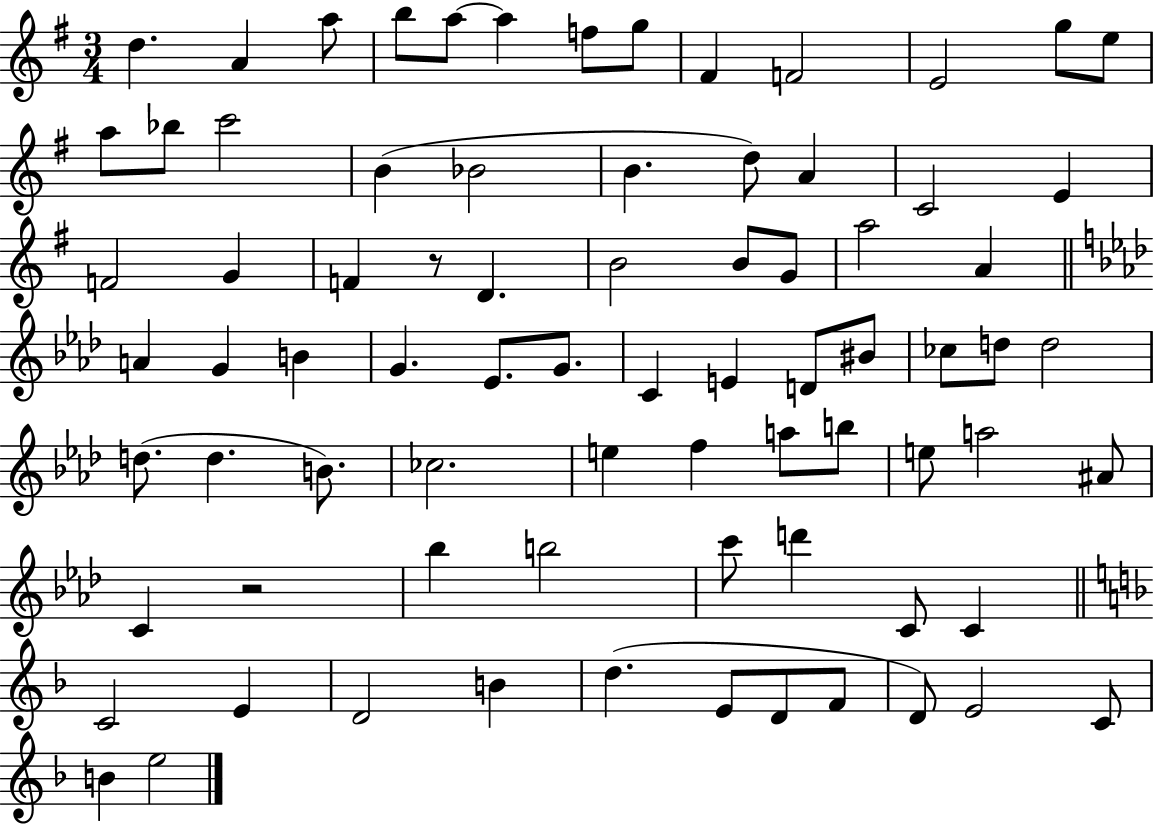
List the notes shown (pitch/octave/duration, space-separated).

D5/q. A4/q A5/e B5/e A5/e A5/q F5/e G5/e F#4/q F4/h E4/h G5/e E5/e A5/e Bb5/e C6/h B4/q Bb4/h B4/q. D5/e A4/q C4/h E4/q F4/h G4/q F4/q R/e D4/q. B4/h B4/e G4/e A5/h A4/q A4/q G4/q B4/q G4/q. Eb4/e. G4/e. C4/q E4/q D4/e B#4/e Cb5/e D5/e D5/h D5/e. D5/q. B4/e. Cb5/h. E5/q F5/q A5/e B5/e E5/e A5/h A#4/e C4/q R/h Bb5/q B5/h C6/e D6/q C4/e C4/q C4/h E4/q D4/h B4/q D5/q. E4/e D4/e F4/e D4/e E4/h C4/e B4/q E5/h